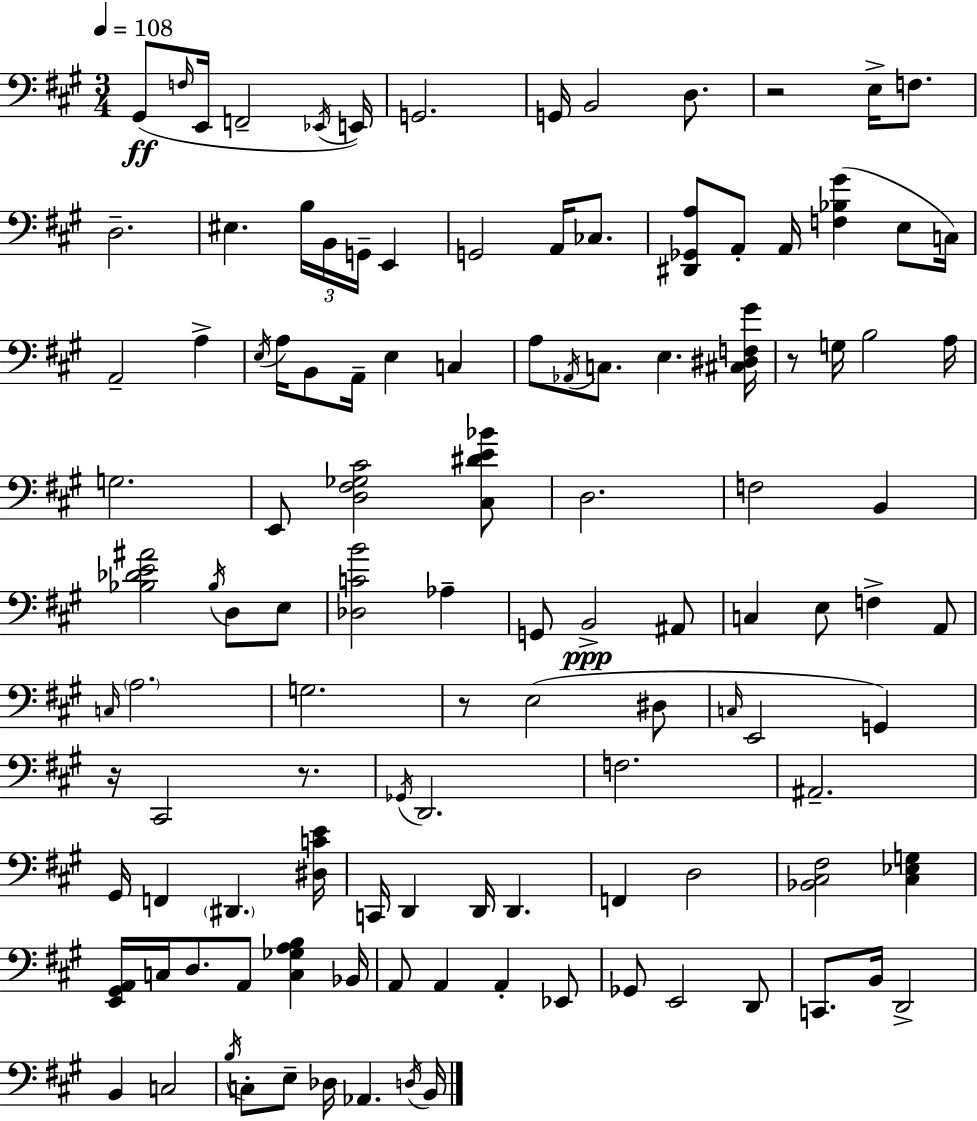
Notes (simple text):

G#2/e {F3/s} E2/s F2/h {Eb2/s} E2/s G2/h. G2/s B2/h D3/e. R/h E3/s F3/e. D3/h. E#3/q. 3(B3/s B2/s G2/s) E2/q G2/h A2/s Cb3/e. [D#2,Gb2,A3]/e A2/e A2/s [F3,Bb3,G#4]/q E3/e C3/s A2/h A3/q {E3/s} A3/s B2/e A2/s E3/q C3/q A3/e {Ab2/s} C3/e. E3/q. [C#3,D#3,F3,G#4]/s R/e G3/s B3/h A3/s G3/h. E2/e [D3,F#3,Gb3,C#4]/h [C#3,D#4,E4,Bb4]/e D3/h. F3/h B2/q [Bb3,Db4,E4,A#4]/h {Bb3/s} D3/e E3/e [Db3,C4,B4]/h Ab3/q G2/e B2/h A#2/e C3/q E3/e F3/q A2/e {C3/s} A3/h. G3/h. R/e E3/h D#3/e {C3/s} E2/h G2/q R/s C#2/h R/e. {Gb2/s} D2/h. F3/h. A#2/h. G#2/s F2/q D#2/q. [D#3,C4,E4]/s C2/s D2/q D2/s D2/q. F2/q D3/h [Bb2,C#3,F#3]/h [C#3,Eb3,G3]/q [E2,G#2,A2]/s C3/s D3/e. A2/e [C3,Gb3,A3,B3]/q Bb2/s A2/e A2/q A2/q Eb2/e Gb2/e E2/h D2/e C2/e. B2/s D2/h B2/q C3/h {B3/s} C3/e E3/e Db3/s Ab2/q. {D3/s} B2/s